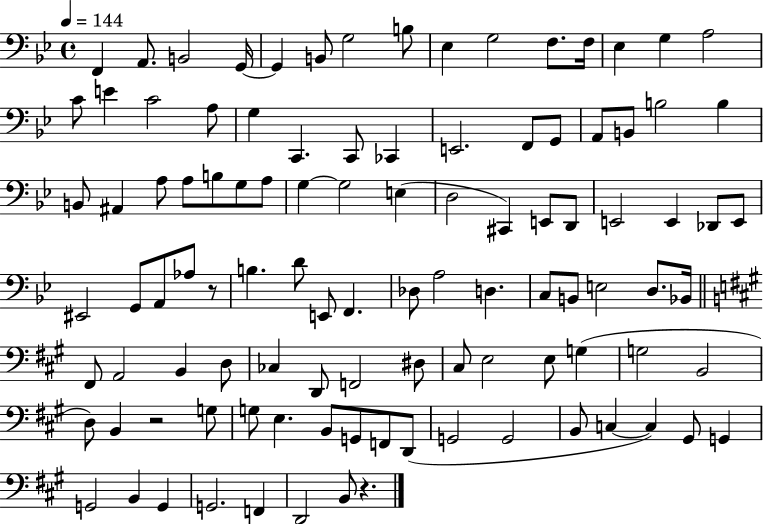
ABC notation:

X:1
T:
M:C
L:1/8
Q:1/4=144
K:Bb clef=bass
F,,2 A,,3/2 =B,,4 G,,/2- | G,,2 =B,, G,4 =B, | E,2 G,4 F,3/2 F,/2 | E,2 G,2 A,4 |
C =E2 C4 A, | G,2 C,,3 C,, _C,,2 | =E,,6 F,, G,, | A,, =B,, =B,4 =B,2 |
=B,, ^A,,2 =A, =A, =B, G, =A, | G,2- G,4 (=E,2 | D,4 ^C,,2) =E,, D,, | =E,,4 =E,,2 _D,, =E,, |
^E,,4 G,, A,, _A, z | =B,3 D =E,, F,,3 | _D, A,4 =D,3 | C, =B,, =E,4 D,3/2 _B,,/2 ||
K:A clef=bass
F,, A,,4 B,,2 D, | _C,2 D,, =F,,4 ^D, | C, E,4 E, (=G,2 | =G,4 B,,4 |
D,) B,,2 z4 =G, | =G, E,3 B,, =G,, =F,, (D,, | =G,,4 =G,,4 | B,, =C,2- =C,2) G,, =G,,2 |
=G,,4 B,,2 =G,,2 | =G,,6 =F,,2 | D,,4 B,, z3 |]